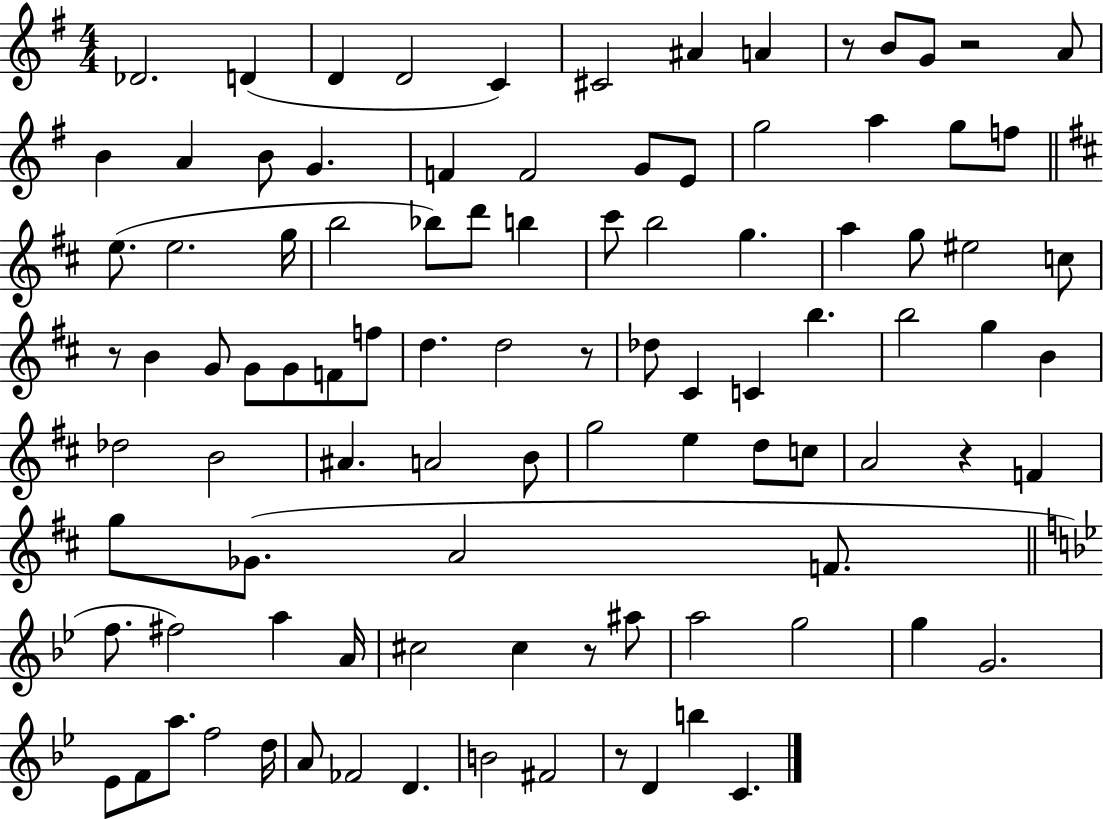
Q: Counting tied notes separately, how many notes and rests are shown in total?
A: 98